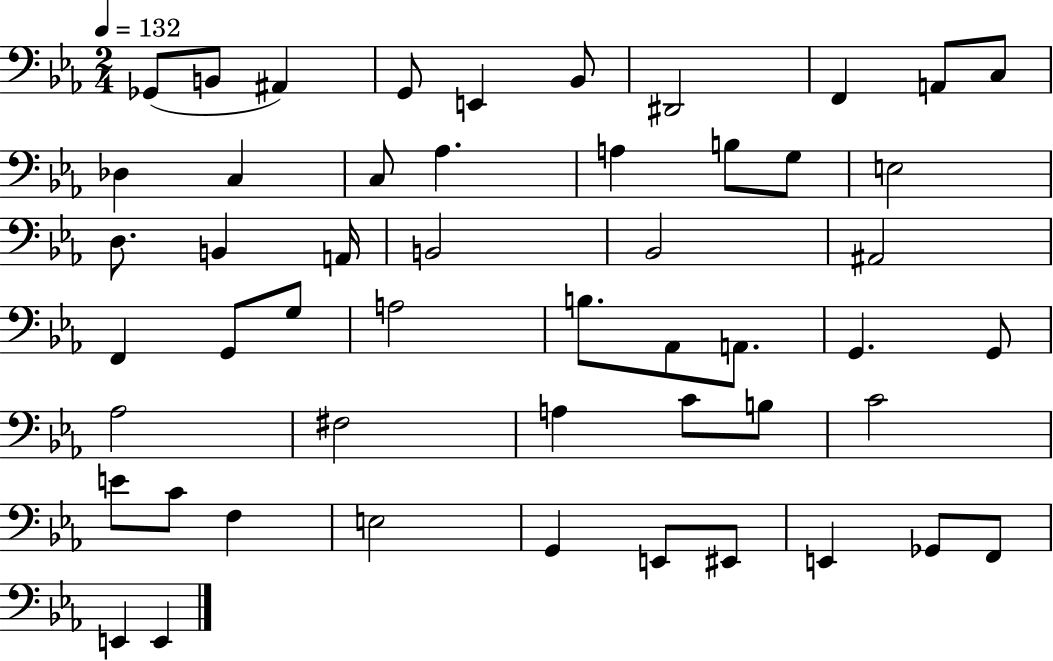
{
  \clef bass
  \numericTimeSignature
  \time 2/4
  \key ees \major
  \tempo 4 = 132
  ges,8( b,8 ais,4) | g,8 e,4 bes,8 | dis,2 | f,4 a,8 c8 | \break des4 c4 | c8 aes4. | a4 b8 g8 | e2 | \break d8. b,4 a,16 | b,2 | bes,2 | ais,2 | \break f,4 g,8 g8 | a2 | b8. aes,8 a,8. | g,4. g,8 | \break aes2 | fis2 | a4 c'8 b8 | c'2 | \break e'8 c'8 f4 | e2 | g,4 e,8 eis,8 | e,4 ges,8 f,8 | \break e,4 e,4 | \bar "|."
}